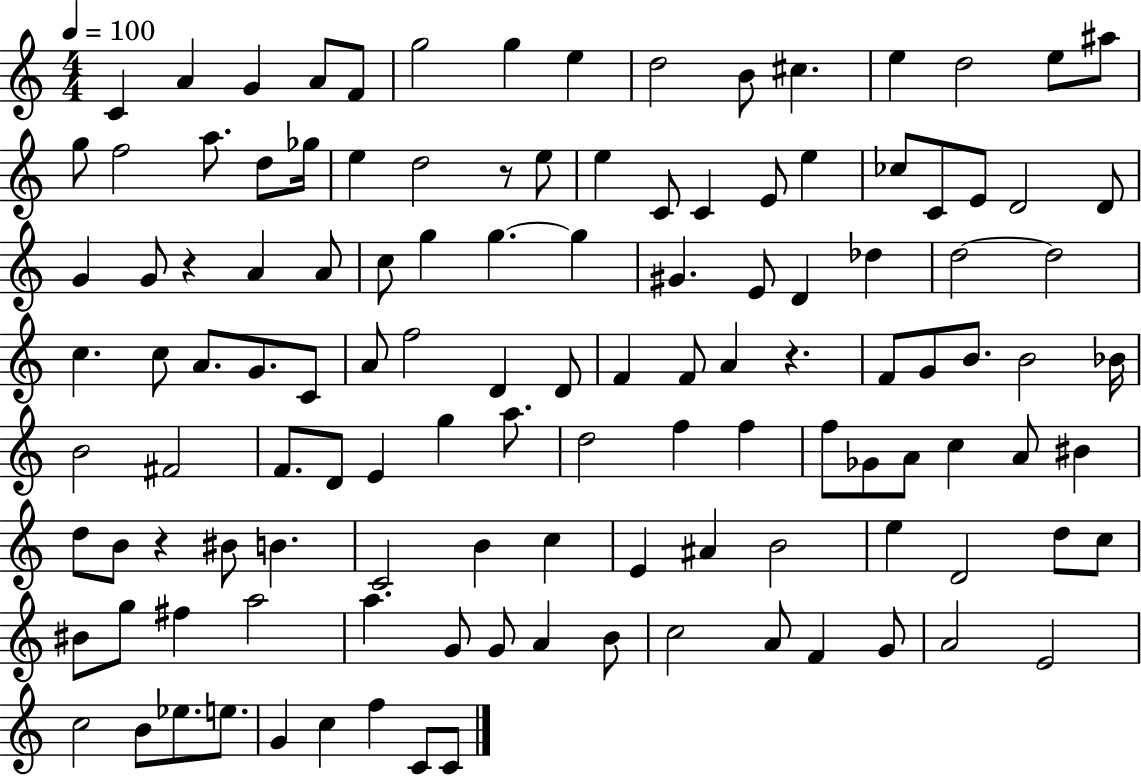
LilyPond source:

{
  \clef treble
  \numericTimeSignature
  \time 4/4
  \key c \major
  \tempo 4 = 100
  c'4 a'4 g'4 a'8 f'8 | g''2 g''4 e''4 | d''2 b'8 cis''4. | e''4 d''2 e''8 ais''8 | \break g''8 f''2 a''8. d''8 ges''16 | e''4 d''2 r8 e''8 | e''4 c'8 c'4 e'8 e''4 | ces''8 c'8 e'8 d'2 d'8 | \break g'4 g'8 r4 a'4 a'8 | c''8 g''4 g''4.~ g''4 | gis'4. e'8 d'4 des''4 | d''2~ d''2 | \break c''4. c''8 a'8. g'8. c'8 | a'8 f''2 d'4 d'8 | f'4 f'8 a'4 r4. | f'8 g'8 b'8. b'2 bes'16 | \break b'2 fis'2 | f'8. d'8 e'4 g''4 a''8. | d''2 f''4 f''4 | f''8 ges'8 a'8 c''4 a'8 bis'4 | \break d''8 b'8 r4 bis'8 b'4. | c'2 b'4 c''4 | e'4 ais'4 b'2 | e''4 d'2 d''8 c''8 | \break bis'8 g''8 fis''4 a''2 | a''4. g'8 g'8 a'4 b'8 | c''2 a'8 f'4 g'8 | a'2 e'2 | \break c''2 b'8 ees''8. e''8. | g'4 c''4 f''4 c'8 c'8 | \bar "|."
}